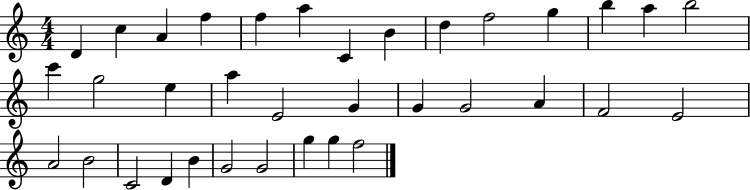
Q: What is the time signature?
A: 4/4